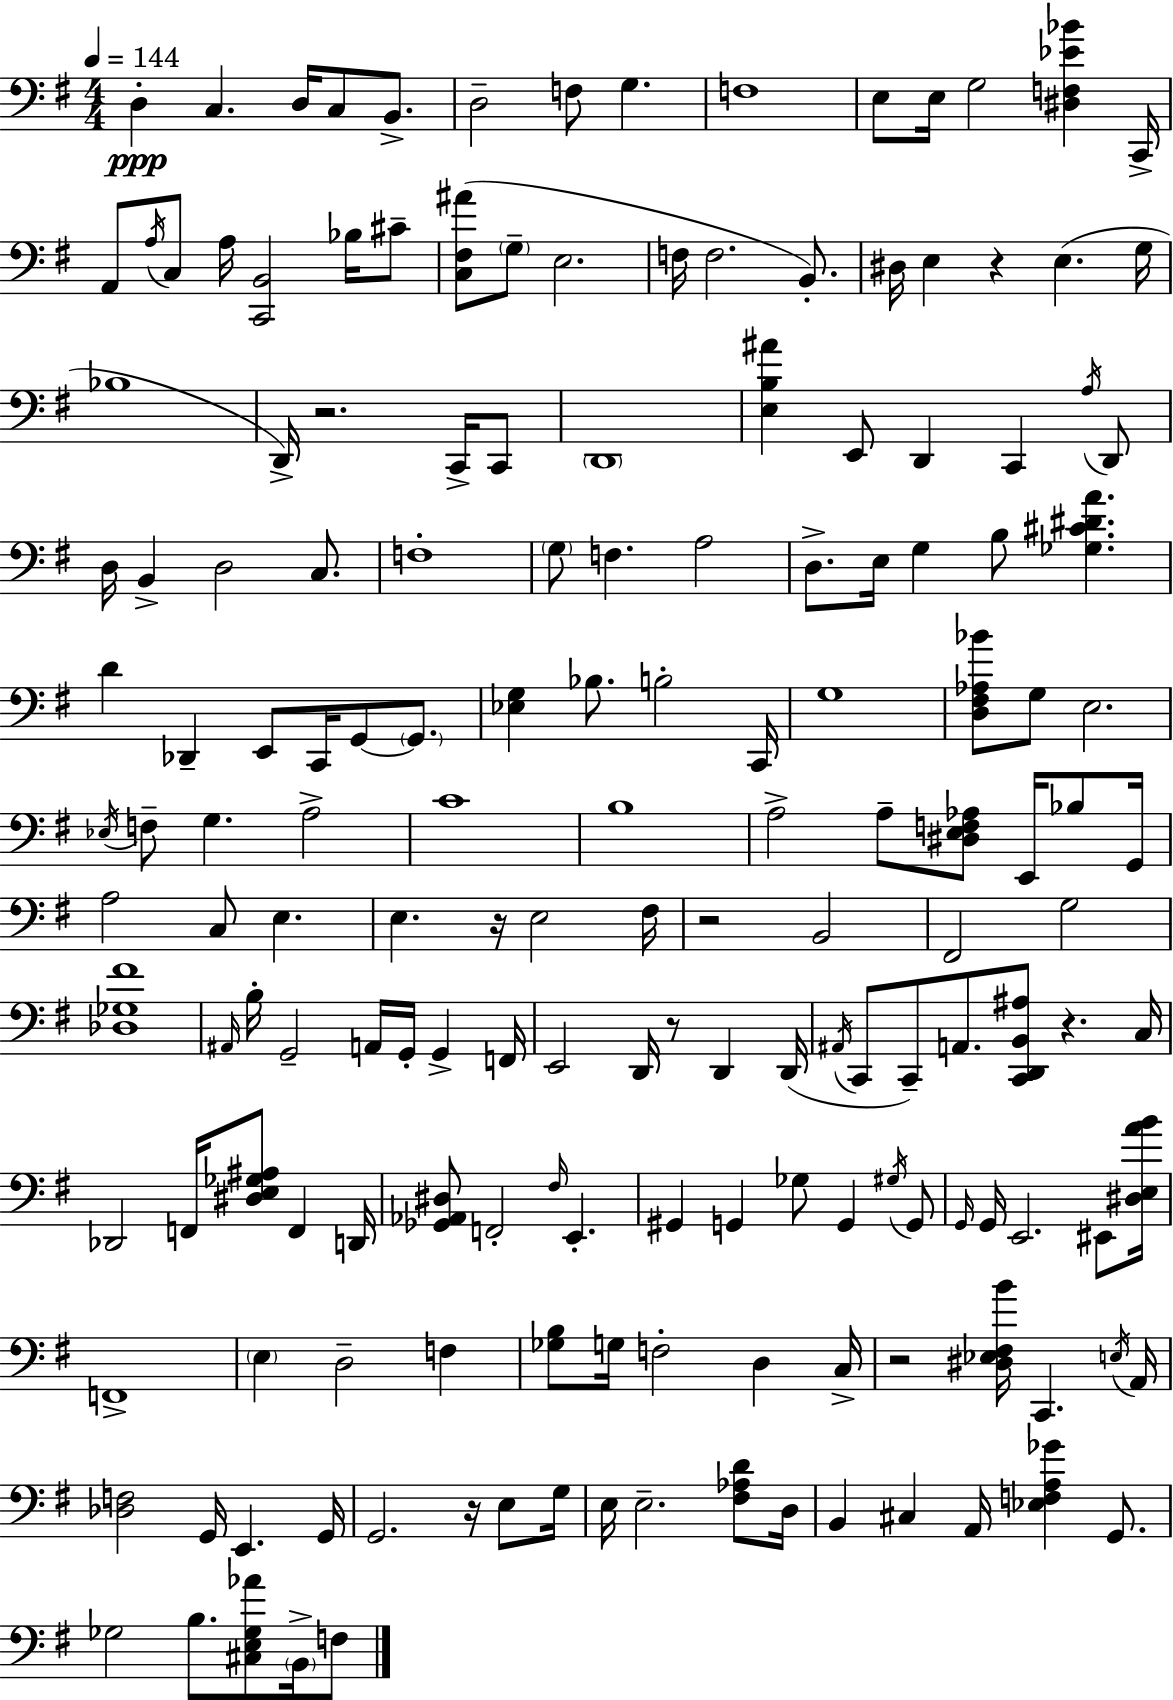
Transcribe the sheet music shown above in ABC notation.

X:1
T:
M:4/4
L:1/8
Q:1/4=144
K:Em clef=bass
!ppp!.D,2 C,3 D,/2 C, !accent!B,,3/2 | !tenuto!D,4 =F, G,3 | =F,8 | E, E,/2 G,4 [^D,=F,_E_B]2 !accent!C,,/2 |
A,, {/A,/2} C, A,/2 [C,,B,,]4 _B,/2 !tenuto!^C | ([C,F,^A] !tenuto!G, E,6 | =F,/2 =F,6 .B,,3/2) | ^D,/2 E,2 z2 (E,3 G,/2 |
_B,8 | !accent!D,,/2) z6 !accent!C,,/2 C,, | D,,8 | [E,B,^A]2 E,, D,,2 C,,2 {/=A,/2} D,, |
D,/2 !accent!B,,2 D,4 C,3/2 | .=F,8 | G, =F,3 A,4 | !accent!D,3/2 E,/2 G,2 B, [_G,^C^DA]3 |
D2 !tenuto!_D,,2 E,, C,,/2 G,,- G,,3/2 | [_E,G,]2 _B,3/2 .=B,4 C,,/2 | G,8 | [D,F,_A,_B] G, E,6 |
{/_E,/2} !tenuto!=F, G,3 !accent!A,4 | C8 | B,8 | !accent!A,4 !tenuto!A, [^D,E,=F,_A,] E,,/2 _B, G,,/2 |
A,4 C, E,3 | E,3 z/2 E,4 F,/2 | z4 B,,4 | F,,4 G,4 |
[_D,_G,F]8 | {^A,,/2} .B,/2 !tenuto!G,,4 =A,,/2 .G,,/2 !accent!G,,2 =F,,/2 | E,,4 D,,/2 z D,,2 (D,,/2 | {/^A,,/2} C,, !tenuto!C,,) =A,,3/2 [C,,D,,B,,^A,] z3 C,/2 |
_D,,4 =F,,/2 [^D,E,_G,^A,] =F,,2 =D,,/2 | [_G,,_A,,^D,] .=F,,4 {^F,/2} .E,,3 | ^G,,2 =G,,2 _G, =G,,2 {/^G,/2} =G,, | {G,,/2} G,,/2 E,,6 ^E,, [^D,=E,AB]/2 |
!accent!=F,,8 | E,2 !tenuto!D,4 =F,2 | [_G,B,] =G,/2 .=F,4 D,2 !accent!C,/2 | z4 [^D,_E,F,B]/2 C,,3 {/=E,/2} A,,/2 |
[_D,=F,]4 G,,/2 E,,3 G,,/2 | G,,6 z/2 E, G,/2 | E,/2 !tenuto!E,6 [F,_A,D] D,/2 | B,,2 ^C,2 A,,/2 [_E,=F,A,_G]2 =G,,3/2 |
_G,4 B,3/2 [^C,E,_G,_A] !accent!B,,/2 =F, |]